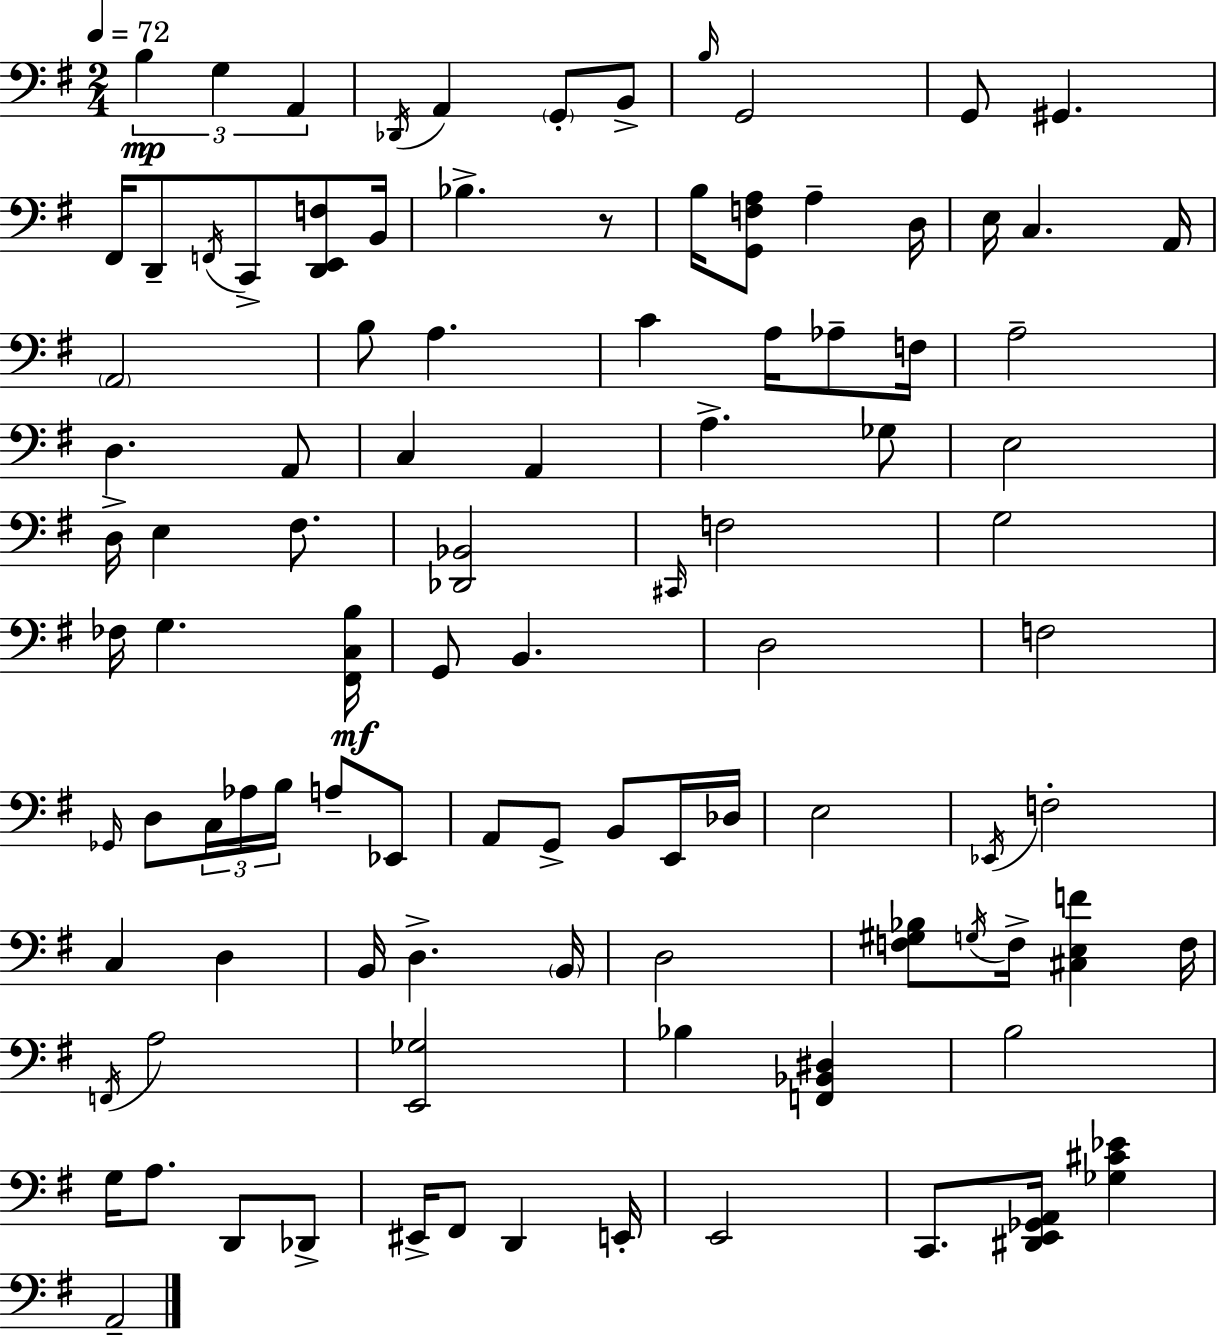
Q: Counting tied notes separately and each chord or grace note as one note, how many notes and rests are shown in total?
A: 100